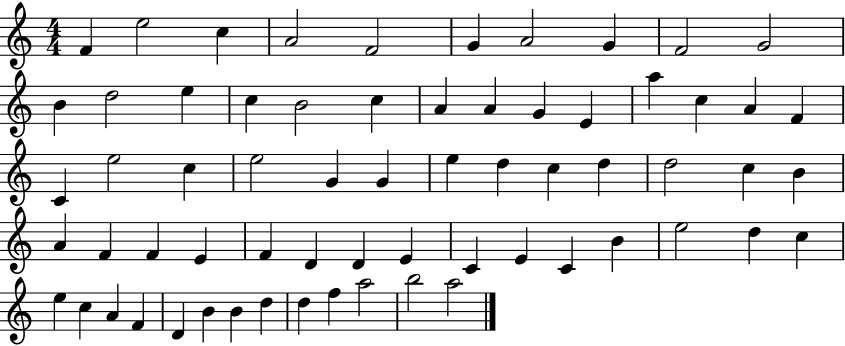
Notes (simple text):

F4/q E5/h C5/q A4/h F4/h G4/q A4/h G4/q F4/h G4/h B4/q D5/h E5/q C5/q B4/h C5/q A4/q A4/q G4/q E4/q A5/q C5/q A4/q F4/q C4/q E5/h C5/q E5/h G4/q G4/q E5/q D5/q C5/q D5/q D5/h C5/q B4/q A4/q F4/q F4/q E4/q F4/q D4/q D4/q E4/q C4/q E4/q C4/q B4/q E5/h D5/q C5/q E5/q C5/q A4/q F4/q D4/q B4/q B4/q D5/q D5/q F5/q A5/h B5/h A5/h